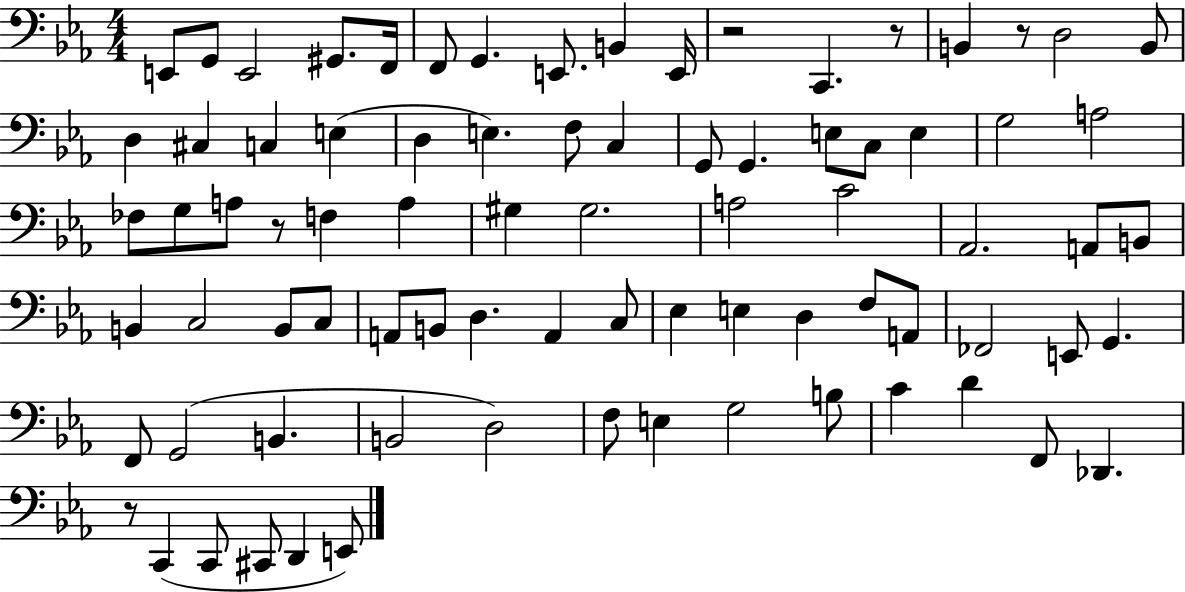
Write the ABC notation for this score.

X:1
T:
M:4/4
L:1/8
K:Eb clef=bass
=E,, G,, =E,,4 ^G,,3/2 F,,/2 | F,, G,,3 =E,,3/2 =B,,2 =E,,/2 | z4 C,,3 z | =B,,2 z D,4 =B,, |
D,2 ^C,2 =C,2 (=E,2 | D,2 =E,3) F, C,2 | G,, G,,3 =E, C, =E,2 | G,4 =A,4 |
_F, G, =A, z =F,2 =A,2 | ^G,2 ^G,6 | =A,4 C4 | A,,6 =A,, =B,, |
=B,,2 C,4 =B,, C, | =A,, =B,, D,3 =A,,2 C, | E,2 =E,2 D,2 F, =A,, | _F,,4 =E,, G,,3 |
F,, (G,,4 =B,,3 | =B,,4 D,4) | F, =E,2 G,4 =B, | C2 D2 F,, _D,,3 |
z (C,,2 C,, ^C,, D,,2 =E,,) |]